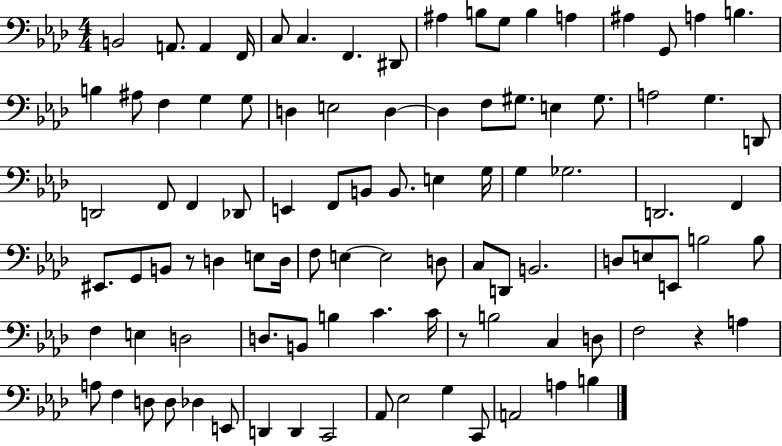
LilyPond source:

{
  \clef bass
  \numericTimeSignature
  \time 4/4
  \key aes \major
  b,2 a,8. a,4 f,16 | c8 c4. f,4. dis,8 | ais4 b8 g8 b4 a4 | ais4 g,8 a4 b4. | \break b4 ais8 f4 g4 g8 | d4 e2 d4~ | d4 f8 gis8. e4 gis8. | a2 g4. d,8 | \break d,2 f,8 f,4 des,8 | e,4 f,8 b,8 b,8. e4 g16 | g4 ges2. | d,2. f,4 | \break eis,8. g,8 b,8 r8 d4 e8 d16 | f8 e4~ e2 d8 | c8 d,8 b,2. | d8 e8 e,8 b2 b8 | \break f4 e4 d2 | d8. b,8 b4 c'4. c'16 | r8 b2 c4 d8 | f2 r4 a4 | \break a8 f4 d8 d8 des4 e,8 | d,4 d,4 c,2 | aes,8 ees2 g4 c,8 | a,2 a4 b4 | \break \bar "|."
}